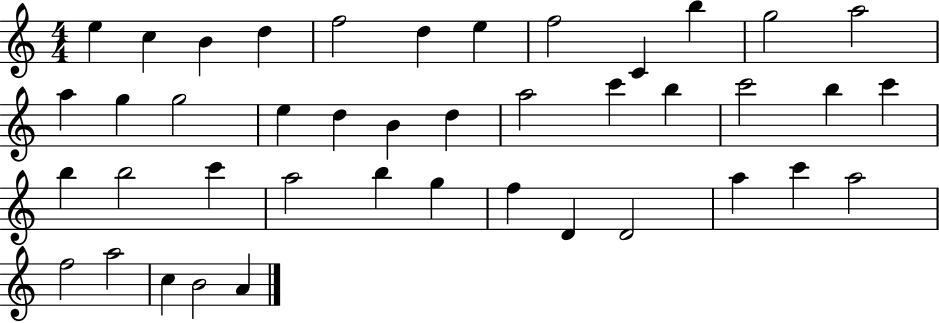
E5/q C5/q B4/q D5/q F5/h D5/q E5/q F5/h C4/q B5/q G5/h A5/h A5/q G5/q G5/h E5/q D5/q B4/q D5/q A5/h C6/q B5/q C6/h B5/q C6/q B5/q B5/h C6/q A5/h B5/q G5/q F5/q D4/q D4/h A5/q C6/q A5/h F5/h A5/h C5/q B4/h A4/q